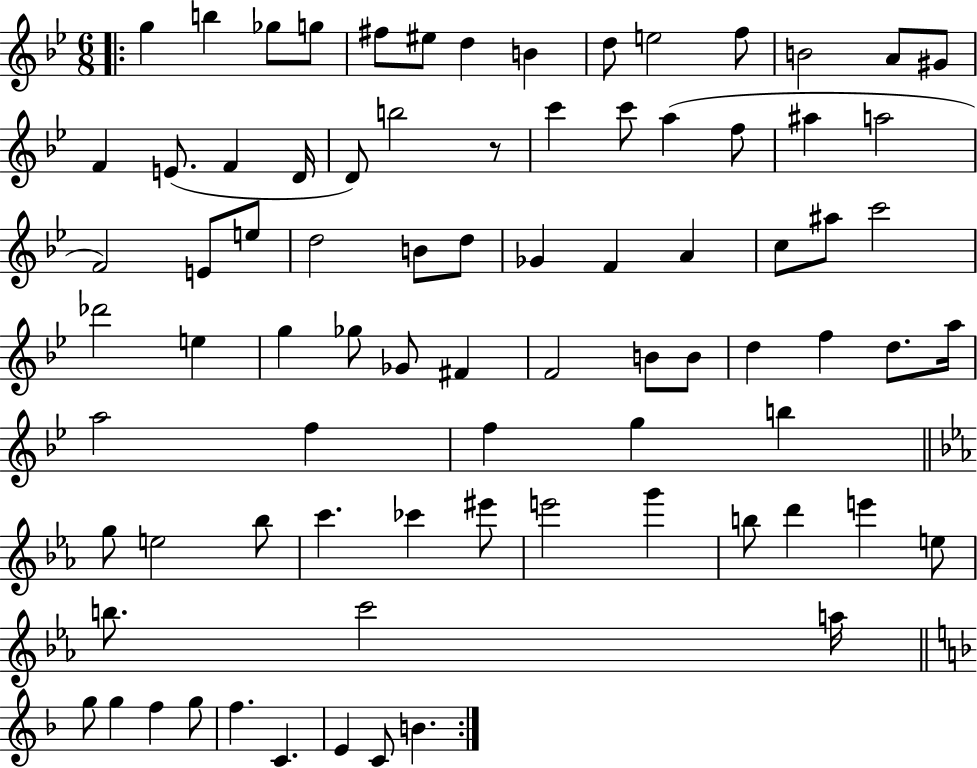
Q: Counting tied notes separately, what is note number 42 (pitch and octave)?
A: Gb5